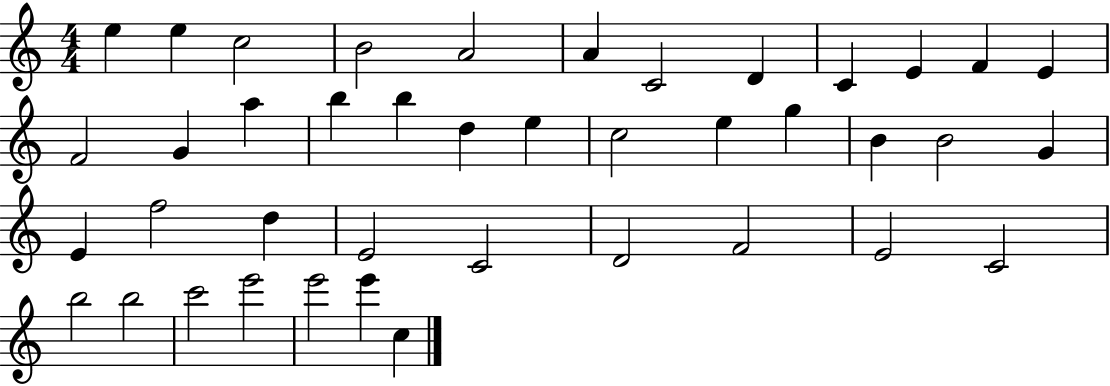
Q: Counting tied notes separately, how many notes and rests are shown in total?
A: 41